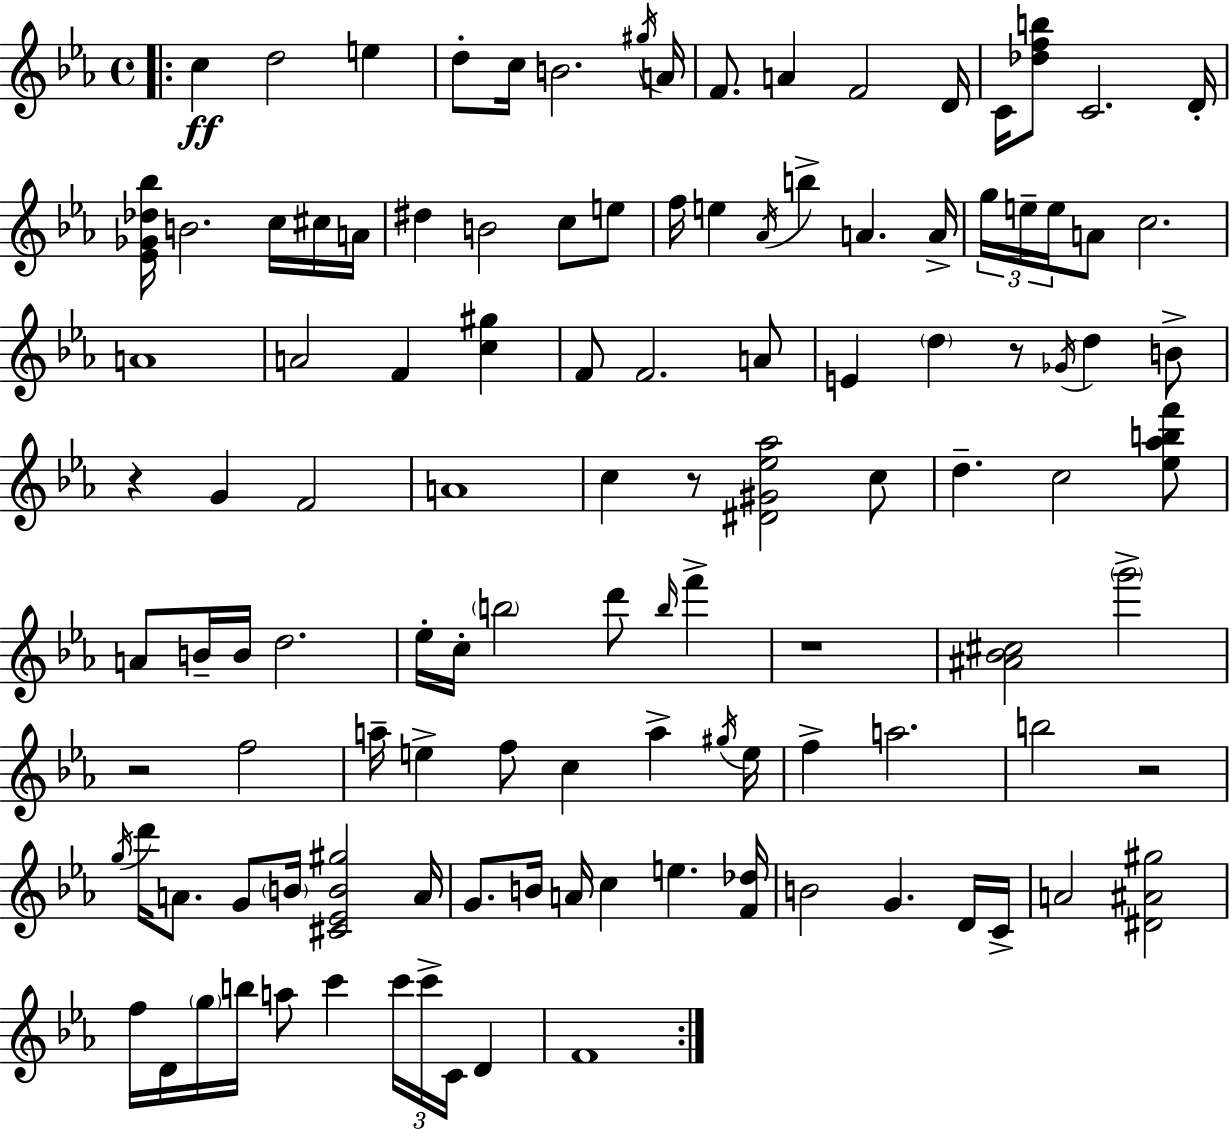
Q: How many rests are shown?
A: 6